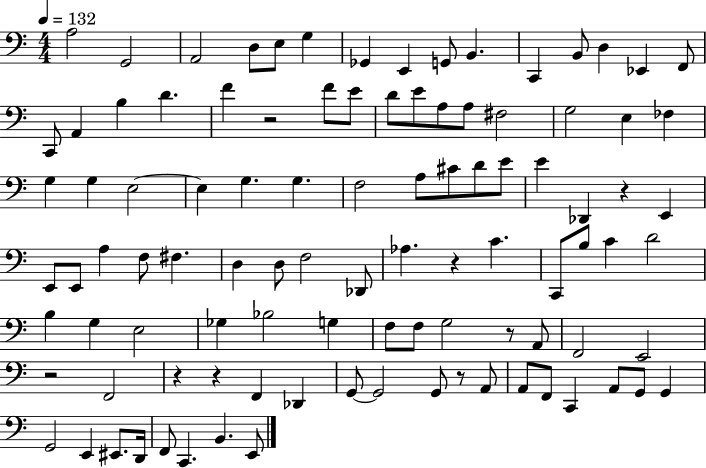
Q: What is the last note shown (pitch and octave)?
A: E2